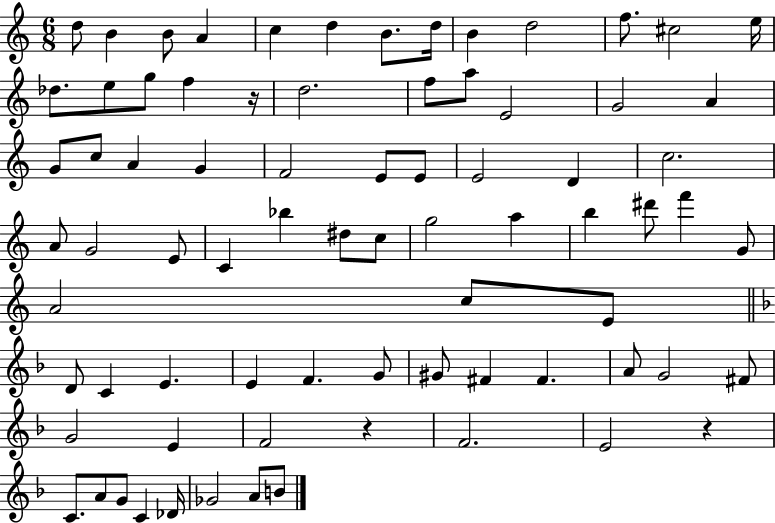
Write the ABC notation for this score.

X:1
T:
M:6/8
L:1/8
K:C
d B2 B A2 | c2 d2 B3/2 d/2 | B2 d4 | f3/2 ^c4 e/2 |
_d3/2 e g f2 z/2 | d6 | f a E4 | G4 A2 |
G c A2 G2 | F4 E E | E4 D2 | c6 |
A G4 E | C2 _b2 ^d c | g4 a2 | b2 ^d' f'2 G |
A4 c E ||
K:F
D C2 E3 | E2 F3 G | ^G ^F2 ^F3 | A G4 ^F |
G4 E2 | F4 z2 | F6 | E4 z2 |
C3/2 A G C2 _D/2 | _G4 A =B |]